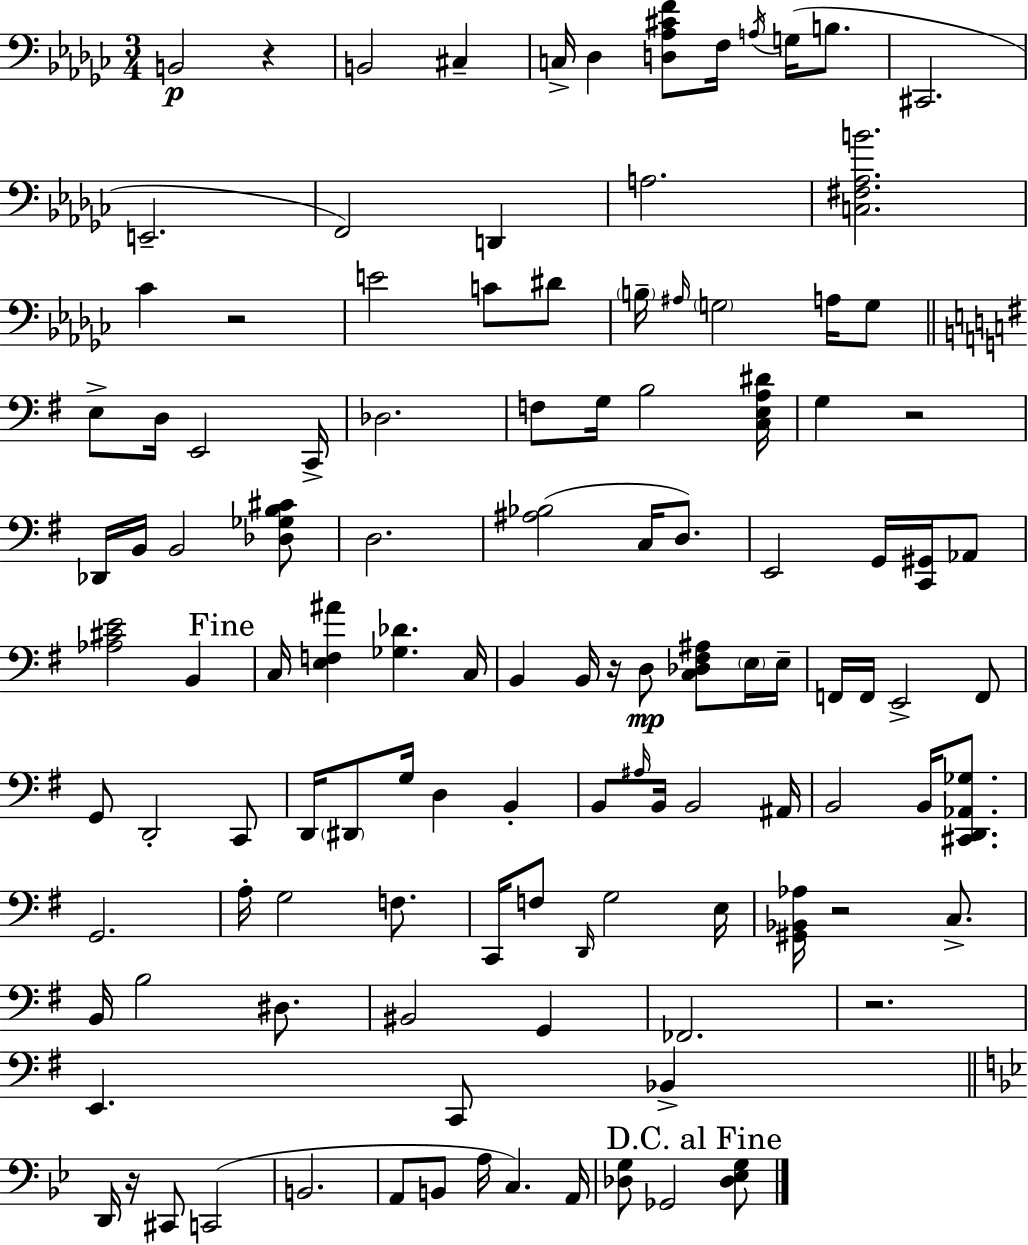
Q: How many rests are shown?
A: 7